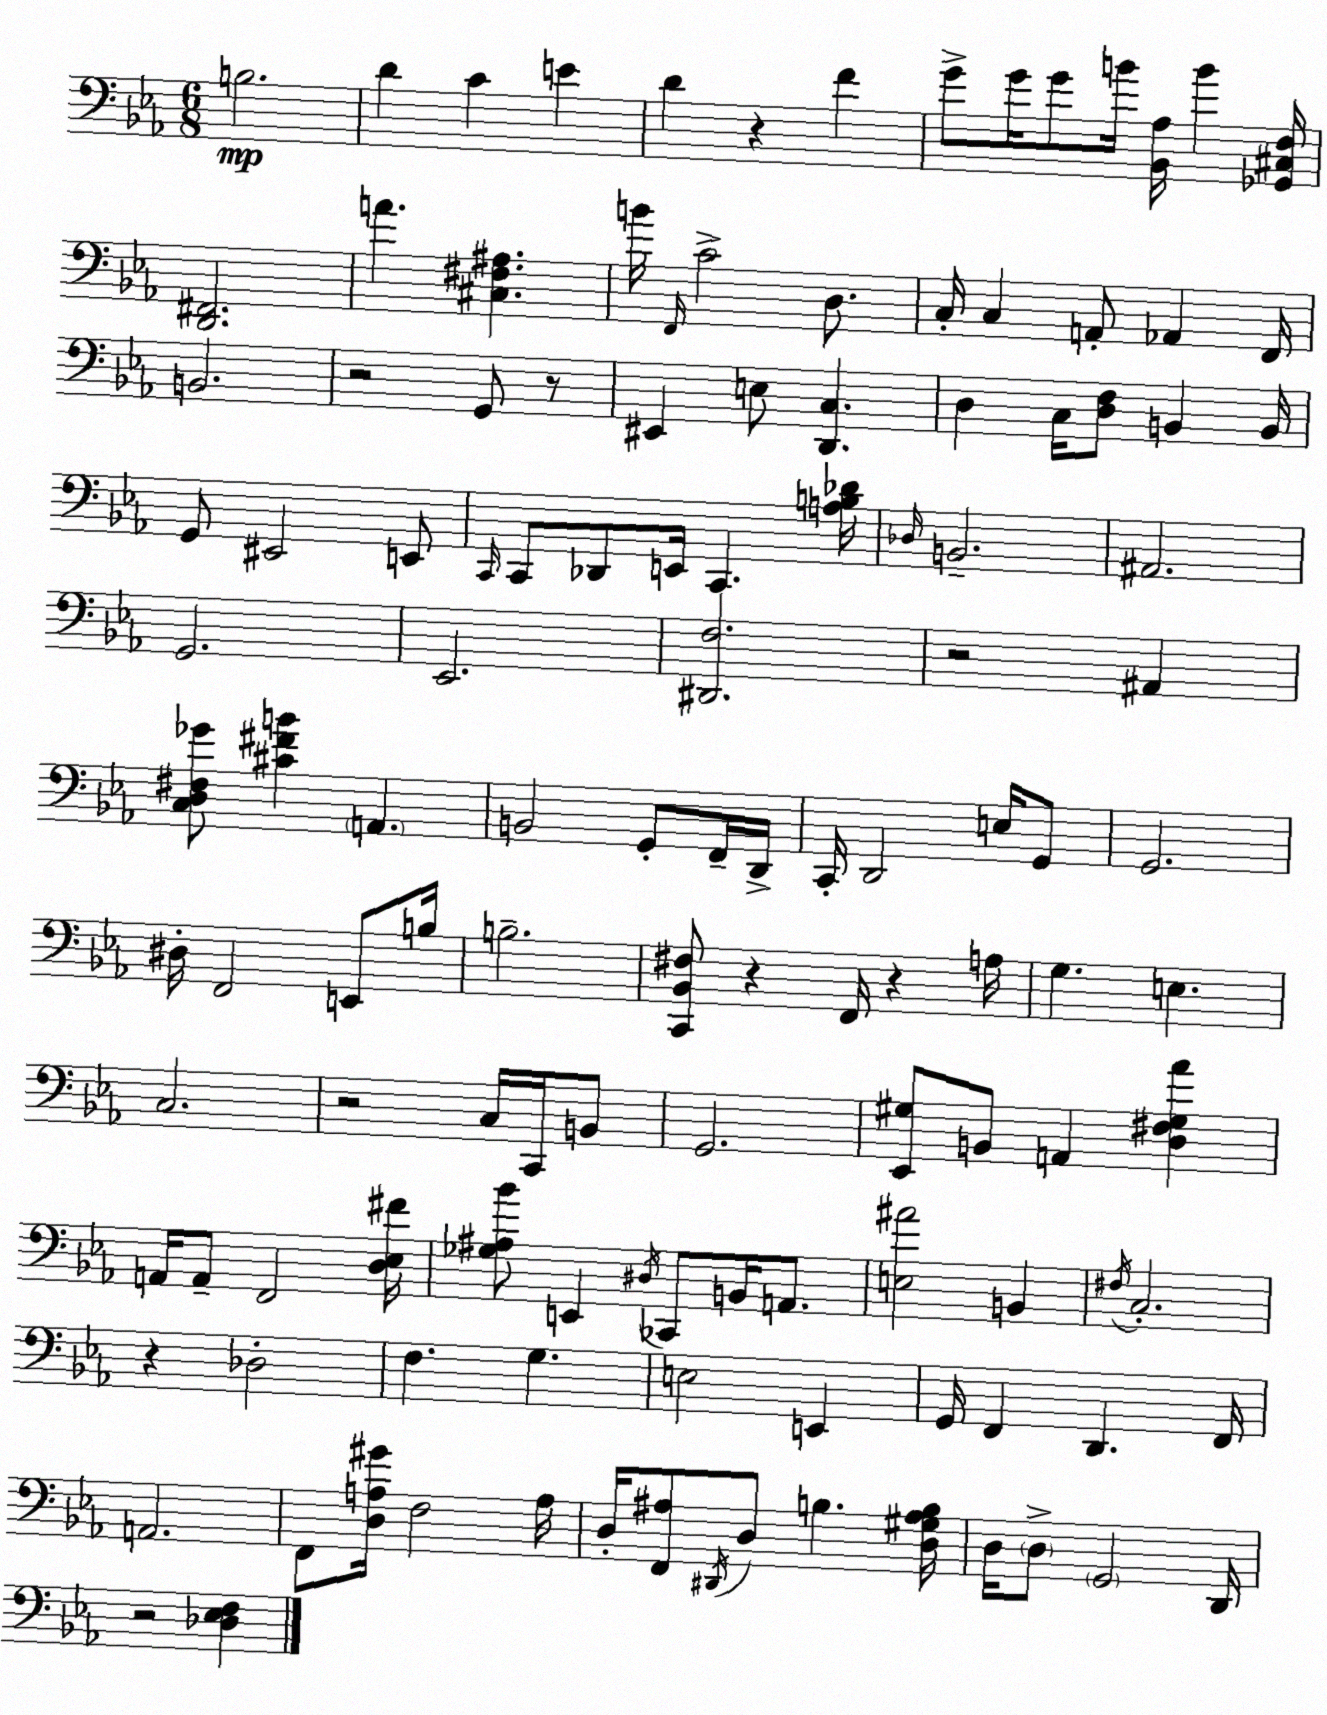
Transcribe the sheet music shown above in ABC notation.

X:1
T:
M:6/8
L:1/8
K:Cm clef=bass
!mp!=B,6 | D2 C2 =E2 | D2 z2 F2 | !accent!G G/2 G =B/2 [_B,,A,]/2 =B2 [_G,,^C,F,]/2 |
[D,,^F,,]6 | =A3 [^C,^F,^A,]3 | =B/2 {F,,/2} !accent!C4 D,3/2 | .C,/2 C,2 .=A,, _A,,2 F,,/2 |
=B,,6 | z4 G,, z | ^E,,2 =E, [D,,C,]3 | D,2 C,/2 [D,F,] =B,,2 =B,,/2 |
G,, ^E,,4 =E,, | {C,,/2} C,, _D,, =E,,/2 C,,3 [=A,=B,_D]/2 | {_D,/2} !tenuto!=B,,6 | ^A,,6 |
G,,6 | E,,6 | [^D,,F,]6 | z4 ^A,,2 |
[C,D,^F,_G] [^C^F=B]2 =A,,3 | =B,,4 .G,, !tenuto!F,,/2 !accent!D,,/2 | .C,,/2 D,,4 =E,/2 G,, | G,,6 |
.^D,/2 F,,4 =E,, =B,/2 | !tenuto!=B,6 | [C,,B,,^F,] z2 =F,,/2 z2 =A,/2 | G,3 =E,3 |
C,6 | z4 C,/2 C,,/2 =B,, | G,,6 | [E,,^G,] =B,, =A,,2 [D,^F,^G,_A]2 |
=A,,/2 !tenuto!=A,, F,,4 [D,E,^F]/2 | [_G,^A,B] =E,,2 {/^D,/2} _C,, =B,,/2 =A,,3/2 | [=E,^A]4 =B,,2 | {/^F,/2} .C,6 |
z2 ._D,4 | F,3 G,3 | =E,4 =E,,2 | G,,/2 F,,2 D,,3 F,,/2 |
=A,,6 | F,, [D,=A,^G]/2 F,4 =A,/2 | .D,/2 [F,,^A,] {/^D,,/2} =D, =B,3 [=D,^G,^A,=B,]/2 | D,/2 !accent!D, G,,4 D,,/2 |
z4 [_D,E,F,]2 |]